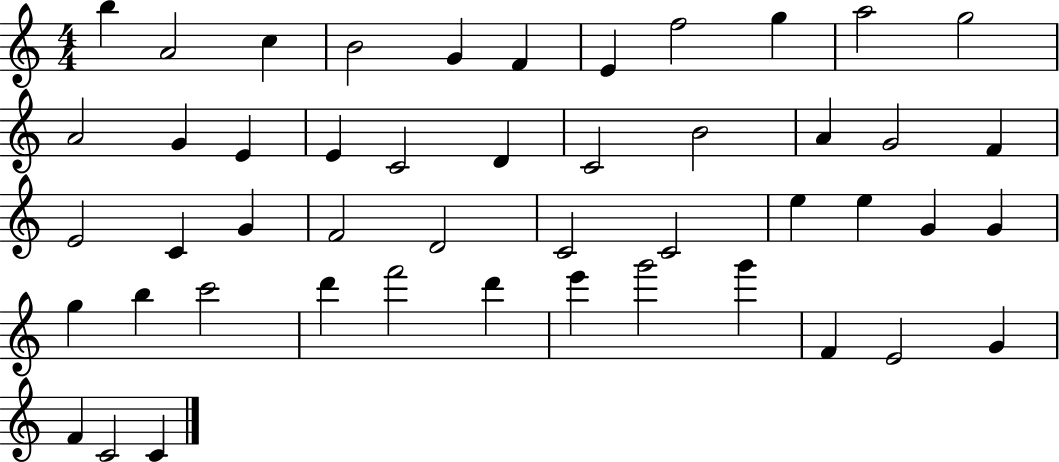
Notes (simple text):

B5/q A4/h C5/q B4/h G4/q F4/q E4/q F5/h G5/q A5/h G5/h A4/h G4/q E4/q E4/q C4/h D4/q C4/h B4/h A4/q G4/h F4/q E4/h C4/q G4/q F4/h D4/h C4/h C4/h E5/q E5/q G4/q G4/q G5/q B5/q C6/h D6/q F6/h D6/q E6/q G6/h G6/q F4/q E4/h G4/q F4/q C4/h C4/q